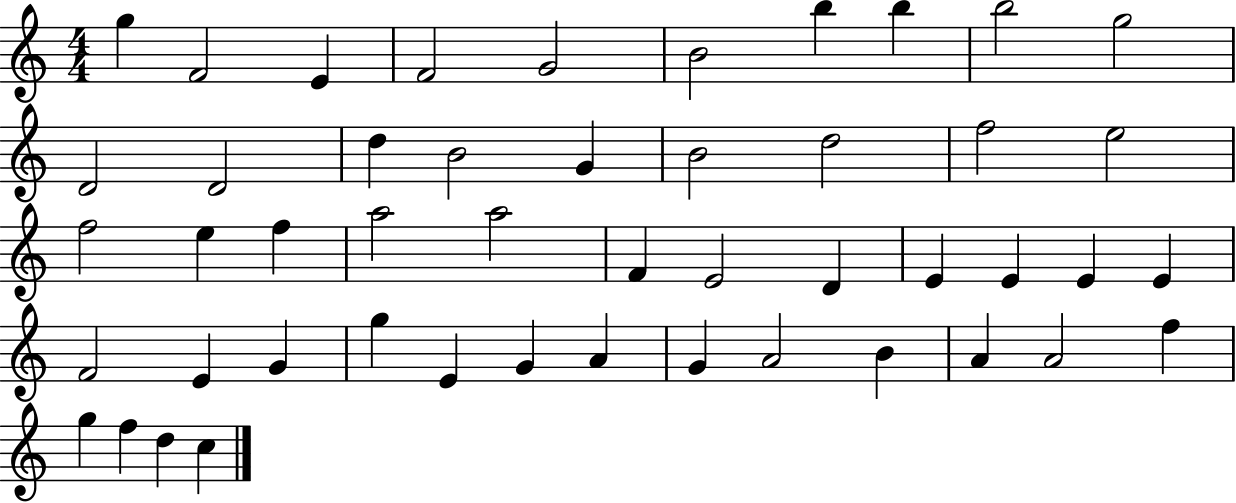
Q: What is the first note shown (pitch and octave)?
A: G5